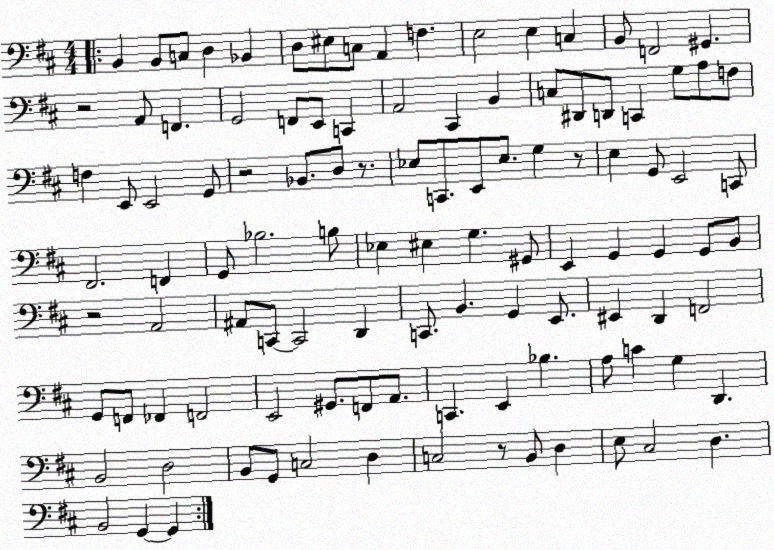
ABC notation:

X:1
T:
M:4/4
L:1/8
K:D clef=bass
|: B,,2 B,, =C, D,2 _B,,2 | D, ^E, =C, A,,2 =F,3 | E,4 E,2 =C,2 | B,, =F,,4 ^G,,3 |
z4 A,, =F,,3 | G,,4 =F,, E,, =C,,2 | A,,4 C,,2 B,,2 | =C, ^D,, =D,, =C,,2 G, A, =F, |
=F,2 E,, E,,4 G,, | z4 _B,,3/2 D, z3/2 | _E, =C,,3/2 =E,, _E,3/2 G,2 z | E,2 G,, E,,4 =C,, |
F,,6 =F,,2 | G,, _B,6 =B, | _E,2 ^E,2 G,3 ^G,, | E,,2 G,,2 G,,2 G,, B,, |
z4 A,,4 | ^A,, =C,,- =C,,4 D,,2 | =C,,3/2 B,,3 G,,2 E,,3/2 | ^E,,2 D,,2 =F,,4 |
G,, =F,, _F,,2 =F,,4 | E,,4 ^G,,3/2 =F,, A,,3/2 | =C,,3 E,,2 _B,3 | A, =C2 G,2 D,,3 |
B,,4 D,4 | B,, G,, =C,4 D,2 | =C,4 z B,, D,2 | E, C,4 D,3 |
B,,4 G,,2- G,,2 :|